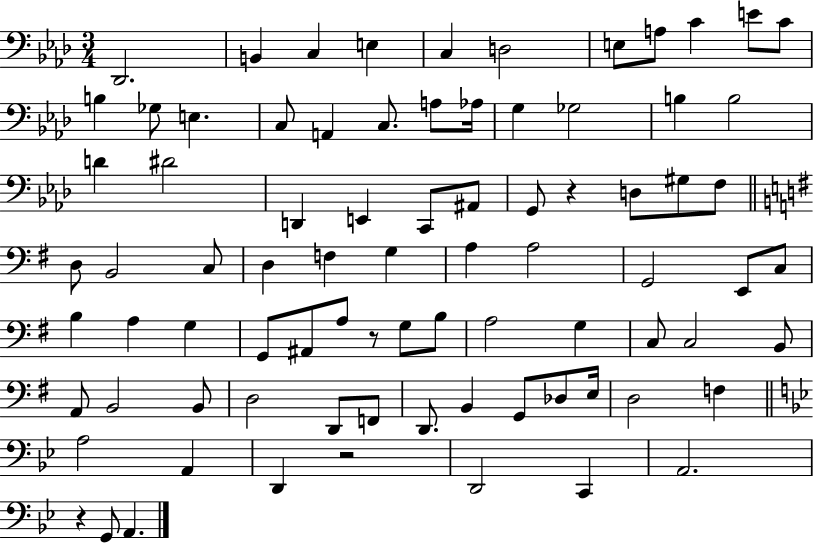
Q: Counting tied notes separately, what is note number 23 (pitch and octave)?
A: B3